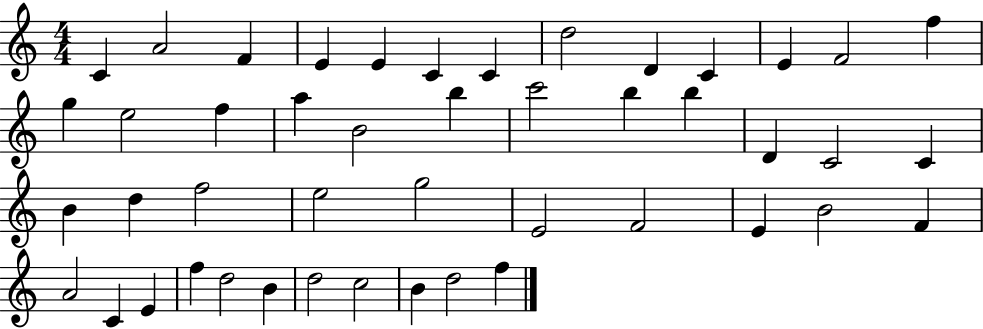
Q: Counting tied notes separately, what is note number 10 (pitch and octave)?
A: C4